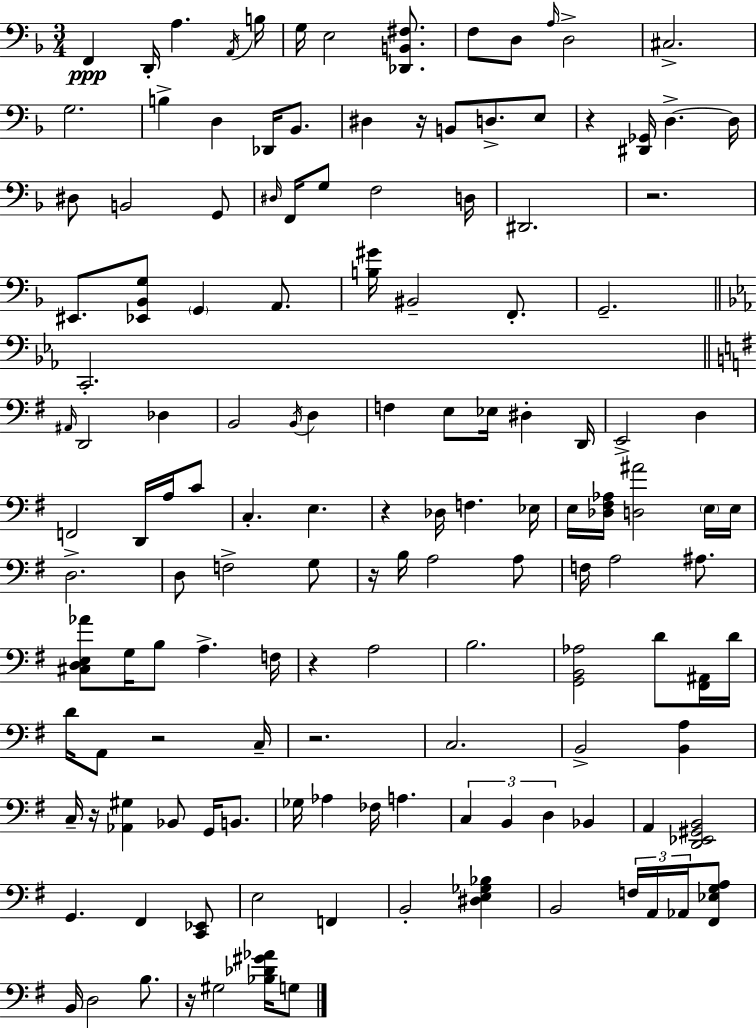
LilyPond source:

{
  \clef bass
  \numericTimeSignature
  \time 3/4
  \key d \minor
  f,4\ppp d,16-. a4. \acciaccatura { a,16 } b16 | g16 e2 <des, b, fis>8. | f8 d8 \grace { a16 } d2-> | cis2.-> | \break g2. | b4-> d4 des,16 bes,8. | dis4 r16 b,8 d8.-> e8 | r4 <dis, ges,>16 d4.->~ d16 | \break dis8 b,2 g,8 | \grace { dis16 } f,16 g8 f2 d16 | dis,2. | r2. | \break eis,8. <ees, bes, g>8 \parenthesize g,4 a,8. | <b gis'>16 bis,2-- f,8.-. | g,2.-- | \bar "||" \break \key ees \major c,2.-. | \bar "||" \break \key g \major \grace { ais,16 } d,2 des4 | b,2 \acciaccatura { b,16 } d4 | f4 e8 ees16 dis4-. d,16 | e,2-> d4 | \break f,2 d,16 a16 c'8 | c4.-. e4. | r4 des16 f4. ees16 | e16 <des fis aes>16 <d ais'>2 \parenthesize e16 e16 | \break d2.-> | d8 f2-> g8 | r16 b16 a2 a8 | f16 a2 ais8. | \break <cis d e aes'>8 g16 b8 a4.-> f16 | r4 a2 | b2. | <g, b, aes>2 d'8 <fis, ais,>16 d'16 | \break d'16 a,8 r2 c16-- | r2. | c2. | b,2-> <b, a>4 | \break c16-- r16 <aes, gis>4 bes,8 g,16 b,8. | ges16 aes4 fes16 a4. | \tuplet 3/2 { c4 b,4 d4 } bes,4 | a,4 <d, ees, gis, b,>2 | \break g,4. fis,4 <c, ees,>8 | e2 f,4 | b,2-. <dis e ges bes>4 | b,2 \tuplet 3/2 { f16 a,16 aes,16 } <fis, ees g a>8 | \break b,16 d2 b8. | r16 gis2 <bes des' gis' aes'>16 g8 | \bar "|."
}